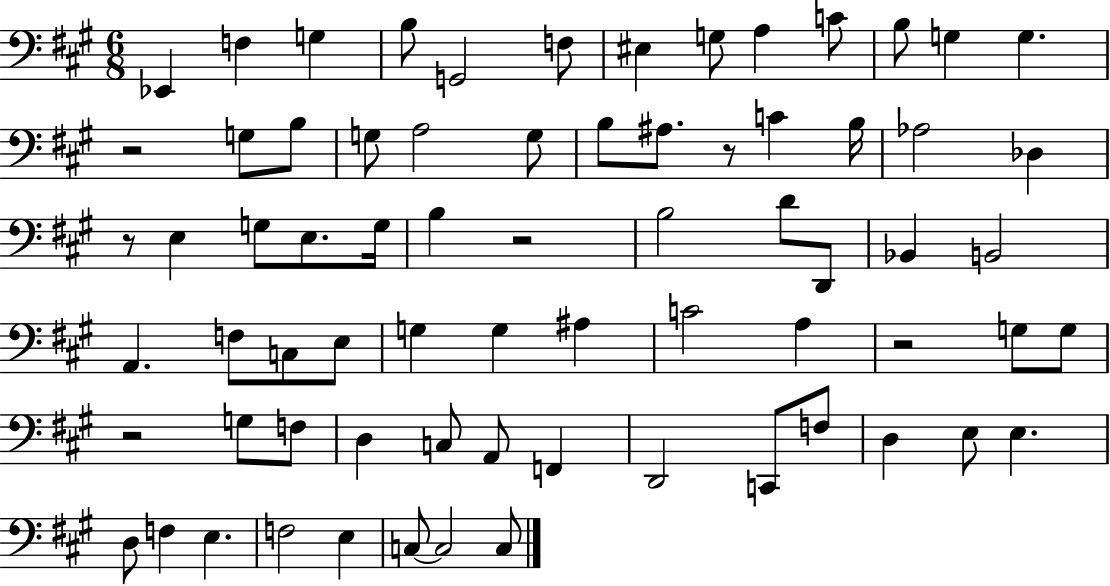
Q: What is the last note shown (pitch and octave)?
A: C3